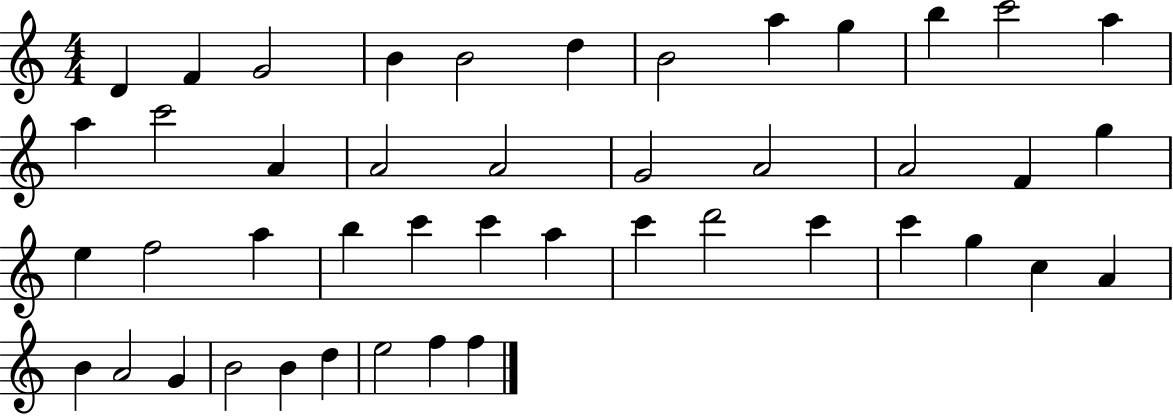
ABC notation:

X:1
T:
M:4/4
L:1/8
K:C
D2 F2 G4 | B2 B4 d2 | B4 a2 g2 | b2 c'4 a2 |
a2 c'4 A2 | A4 A4 | G4 A4 | A4 F2 g2 |
e2 f4 a2 | b2 c'2 c'2 a2 | c'2 d'4 c'2 | c'2 g2 c2 A2 |
B2 A4 G2 | B4 B2 d2 | e4 f2 f2 |]